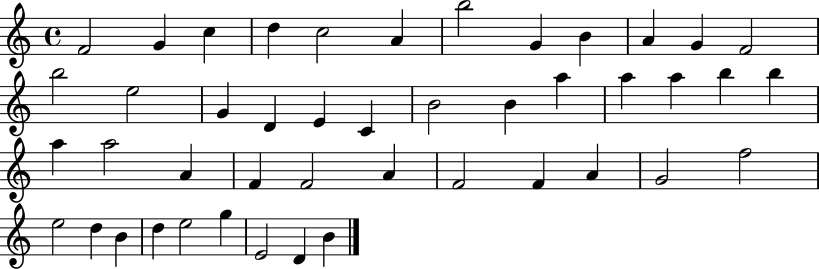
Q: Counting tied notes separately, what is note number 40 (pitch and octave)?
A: D5